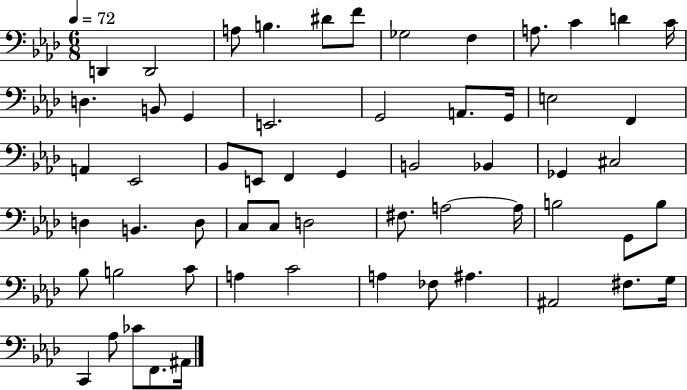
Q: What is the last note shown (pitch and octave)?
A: A#2